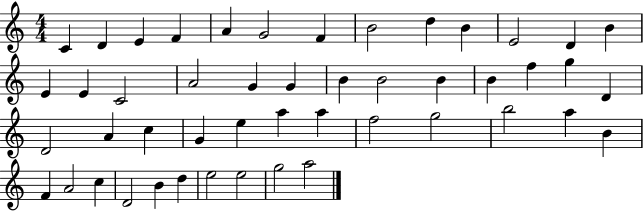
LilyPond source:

{
  \clef treble
  \numericTimeSignature
  \time 4/4
  \key c \major
  c'4 d'4 e'4 f'4 | a'4 g'2 f'4 | b'2 d''4 b'4 | e'2 d'4 b'4 | \break e'4 e'4 c'2 | a'2 g'4 g'4 | b'4 b'2 b'4 | b'4 f''4 g''4 d'4 | \break d'2 a'4 c''4 | g'4 e''4 a''4 a''4 | f''2 g''2 | b''2 a''4 b'4 | \break f'4 a'2 c''4 | d'2 b'4 d''4 | e''2 e''2 | g''2 a''2 | \break \bar "|."
}